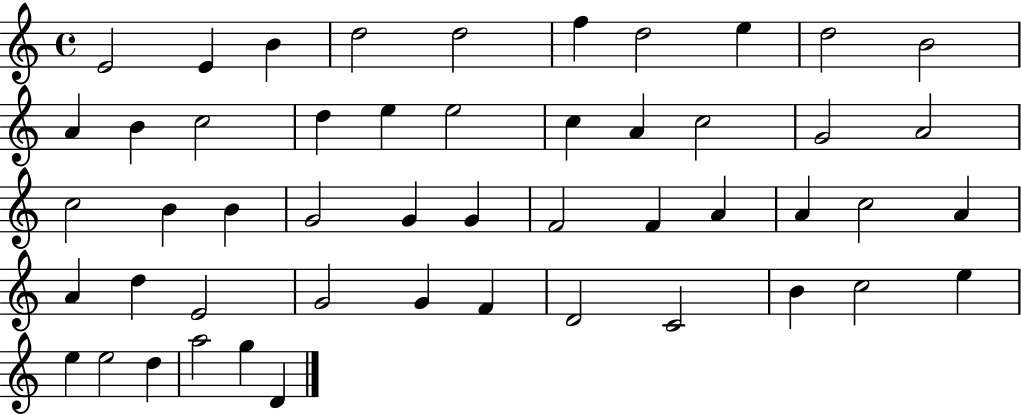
{
  \clef treble
  \time 4/4
  \defaultTimeSignature
  \key c \major
  e'2 e'4 b'4 | d''2 d''2 | f''4 d''2 e''4 | d''2 b'2 | \break a'4 b'4 c''2 | d''4 e''4 e''2 | c''4 a'4 c''2 | g'2 a'2 | \break c''2 b'4 b'4 | g'2 g'4 g'4 | f'2 f'4 a'4 | a'4 c''2 a'4 | \break a'4 d''4 e'2 | g'2 g'4 f'4 | d'2 c'2 | b'4 c''2 e''4 | \break e''4 e''2 d''4 | a''2 g''4 d'4 | \bar "|."
}